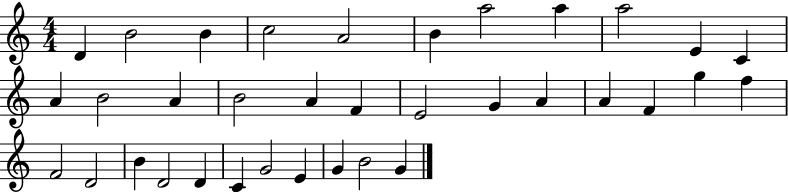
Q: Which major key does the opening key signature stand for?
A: C major